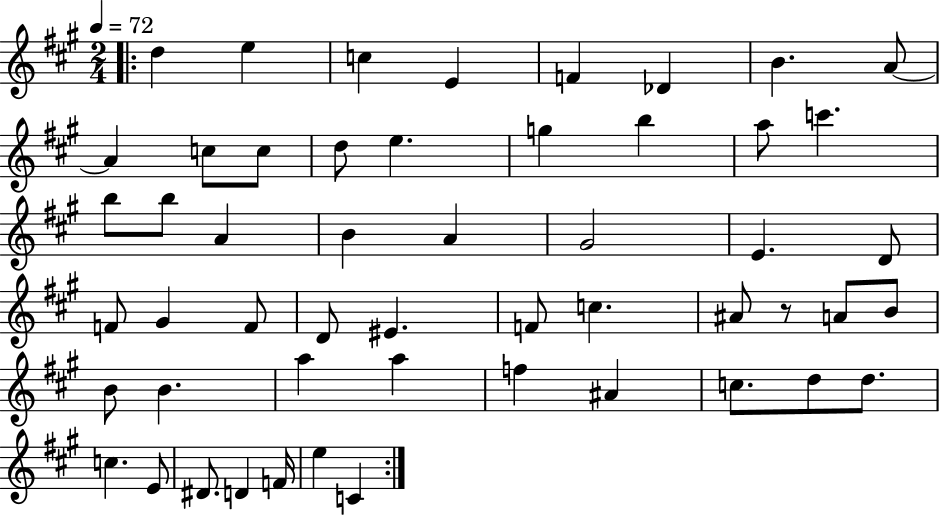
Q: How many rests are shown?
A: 1